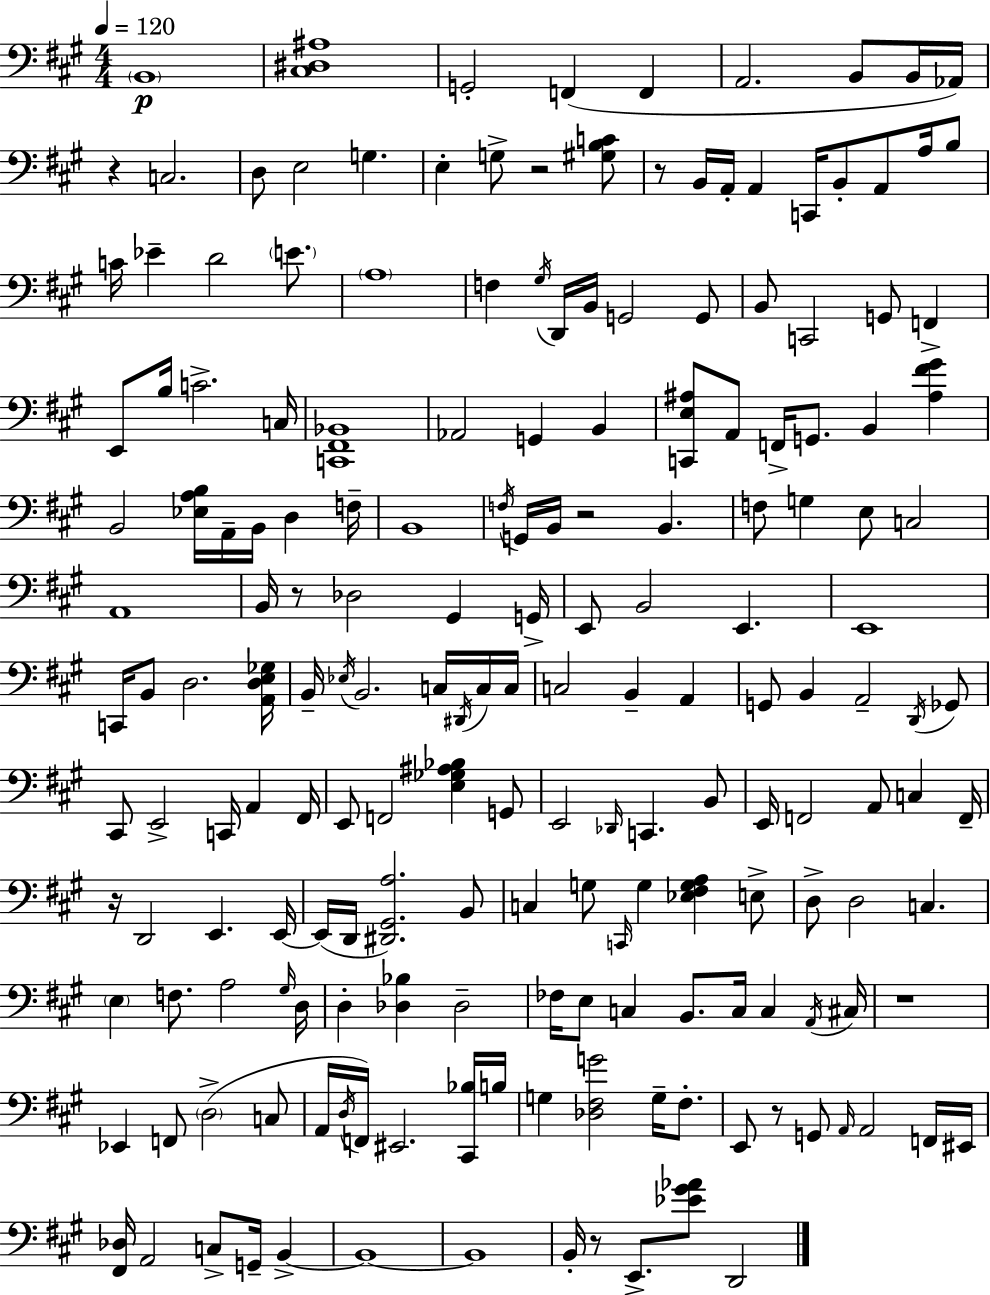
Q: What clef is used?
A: bass